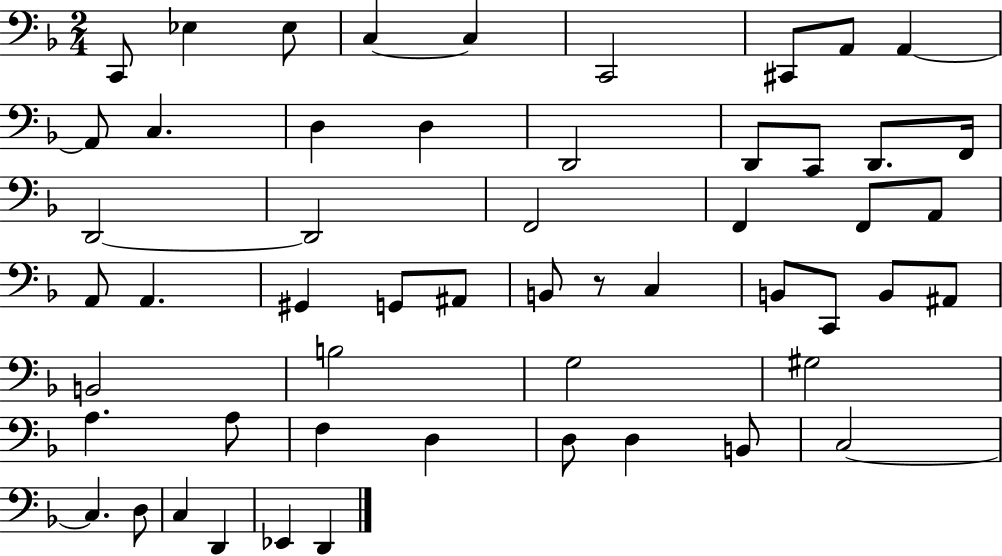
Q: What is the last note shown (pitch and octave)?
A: D2